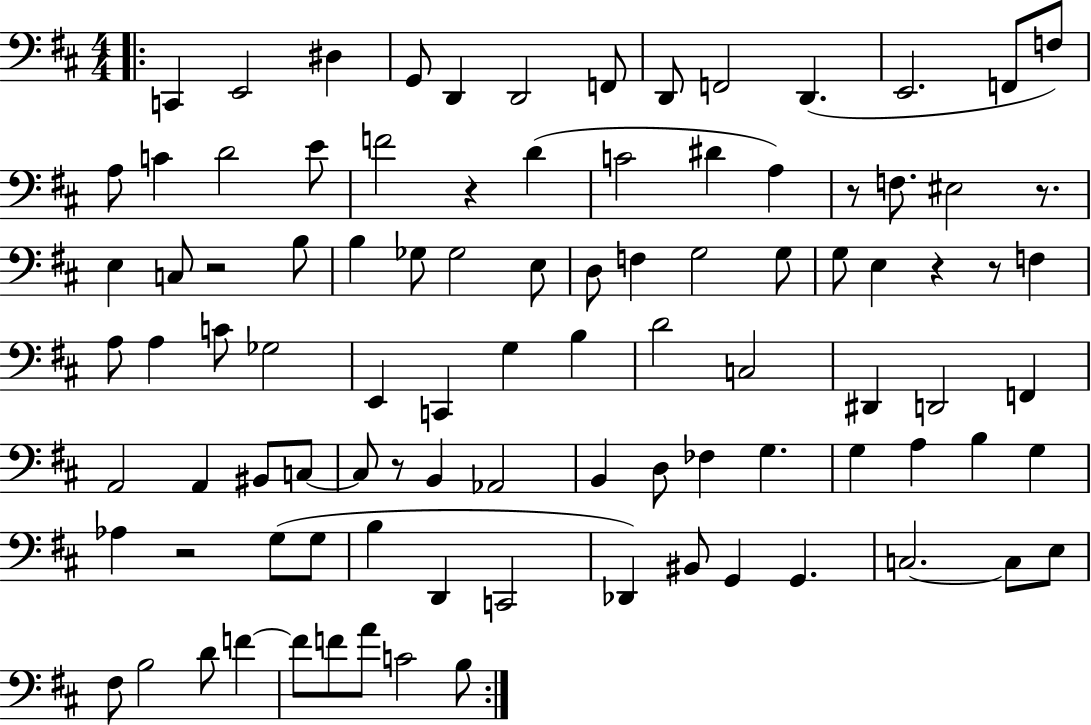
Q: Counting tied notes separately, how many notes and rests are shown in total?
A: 96